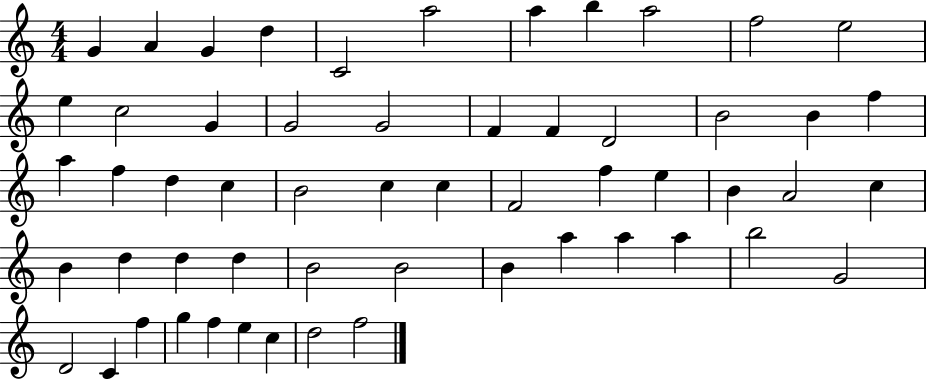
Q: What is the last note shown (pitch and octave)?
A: F5